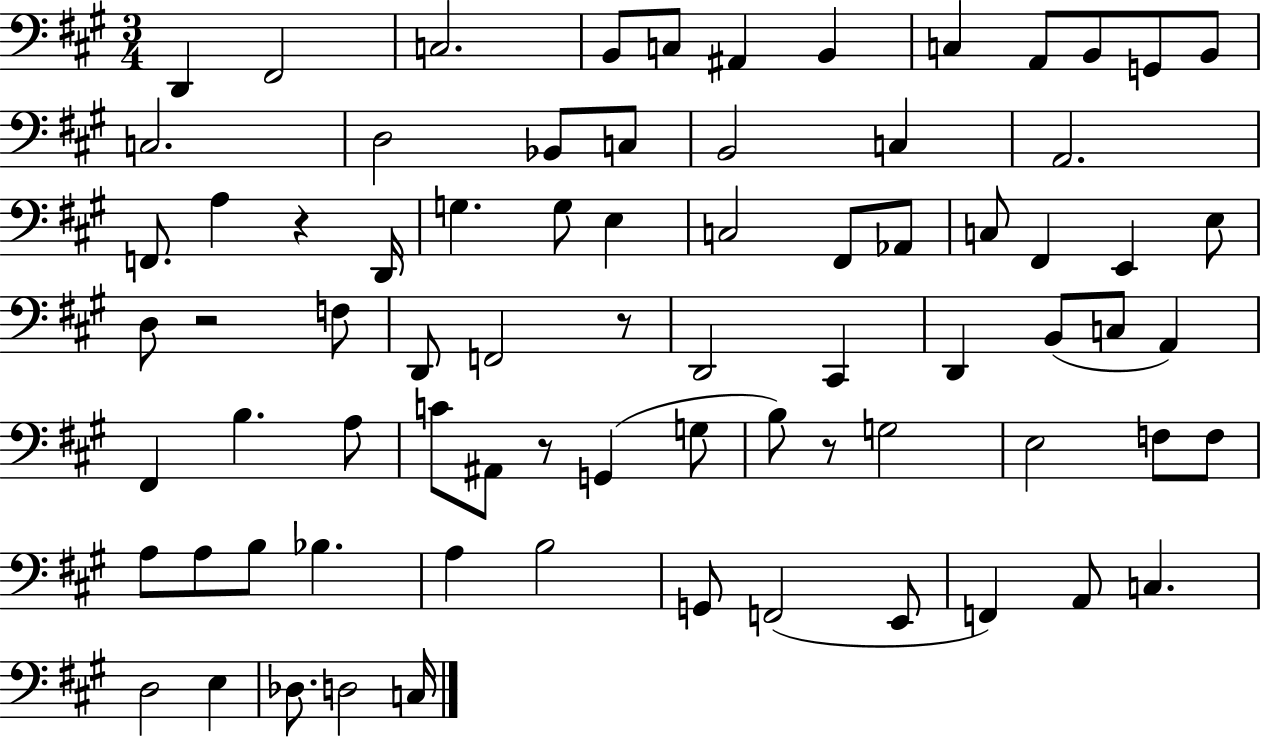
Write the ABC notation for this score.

X:1
T:
M:3/4
L:1/8
K:A clef=bass
D,,2 F,,4 | =C,6 | B,, =C, ^A,,2 B,,2 | =C,2 A,, B,, =G,, B,, |
=C,6 | D,4 _B,, =C, | B,,4 =C,2 | A,,6 |
=F,,3/2 A,2 z2 D,,/2 | =G,3 =G, E,2 | =C,4 F,, _A,, | =C, F,,2 E,,2 E, |
D, z4 =F, | D,, =F,,4 z | D,,4 C,,2 | D,,2 (B,, =C, A,,2) |
F,,2 B,3 A, | =C ^A,, z (=G,,2 =G, | B,) z =G,4 | E,4 =F, =F, |
A, A, B, _B,3 | A,2 B,4 | =G,, (=F,,4 E,, | =F,,2) A,, =C,3 |
D,4 E,2 | _D,3/2 =D,4 =C,/2 |]